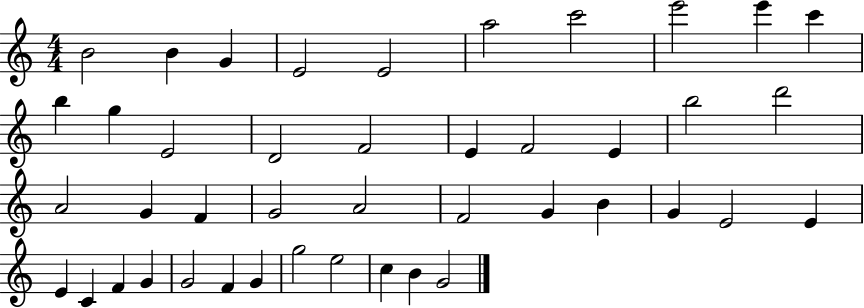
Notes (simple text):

B4/h B4/q G4/q E4/h E4/h A5/h C6/h E6/h E6/q C6/q B5/q G5/q E4/h D4/h F4/h E4/q F4/h E4/q B5/h D6/h A4/h G4/q F4/q G4/h A4/h F4/h G4/q B4/q G4/q E4/h E4/q E4/q C4/q F4/q G4/q G4/h F4/q G4/q G5/h E5/h C5/q B4/q G4/h